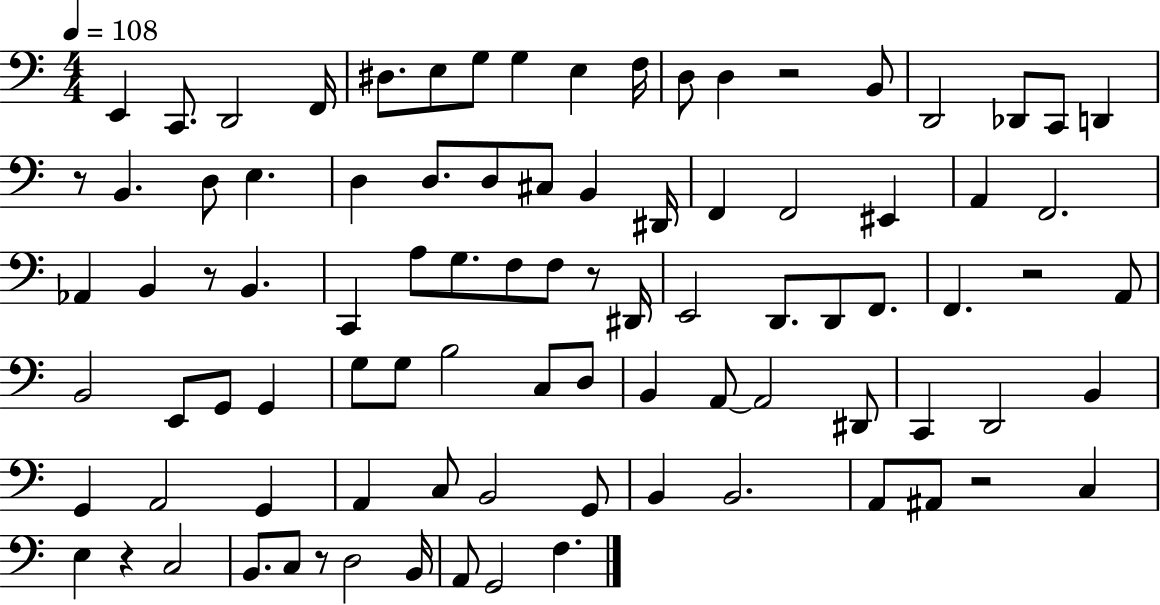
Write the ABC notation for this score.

X:1
T:
M:4/4
L:1/8
Q:1/4=108
K:C clef=bass
E,,2 C,,3/2 D,,4 F,,/2 | ^D,3/2 E, G, G,2 E,2 F,/2 | D, D,2 z4 B,, | D,,4 _D,, C,, =D,,2 |
z B,,3 D, E,3 | D,2 D,3/2 D, ^C, B,,2 ^D,,/2 | F,,2 F,,4 ^E,,2 | A,,2 F,,6 |
_A,,2 B,,2 z B,,3 | C,,2 A, G,3/2 F, F, z ^D,,/2 | E,,4 D,,3/2 D,, F,,3/2 | F,,3 z4 A,, |
B,,4 E,, G,, G,,2 | G, G, B,4 C, D, | B,,2 A,,- A,,4 ^D,, | C,,2 D,,4 B,,2 |
G,,2 A,,4 G,,2 | A,,2 C, B,,4 G,, | B,,2 B,,6 | A,, ^A,, z4 C,2 |
E,2 z2 C,4 | B,,3/2 C, z D,4 B,,/2 | A,, G,,4 F,3 |]